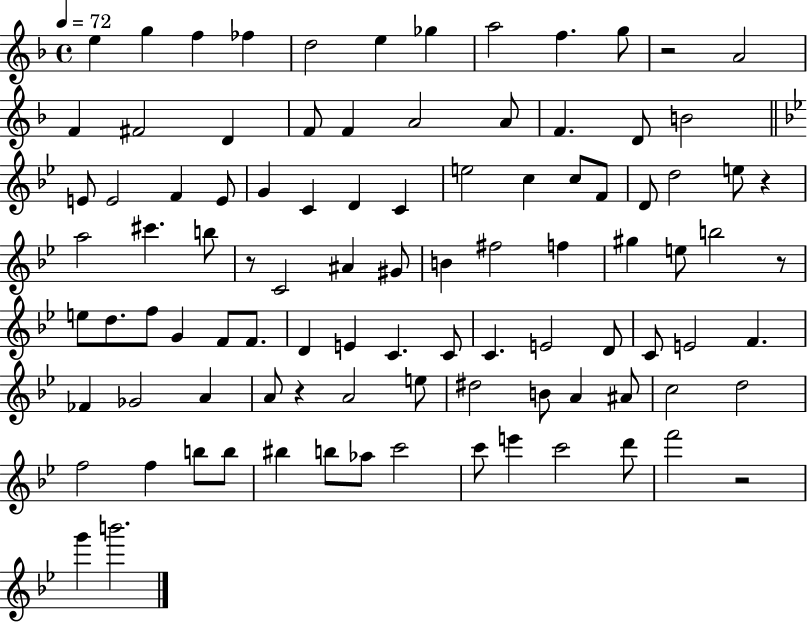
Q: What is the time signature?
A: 4/4